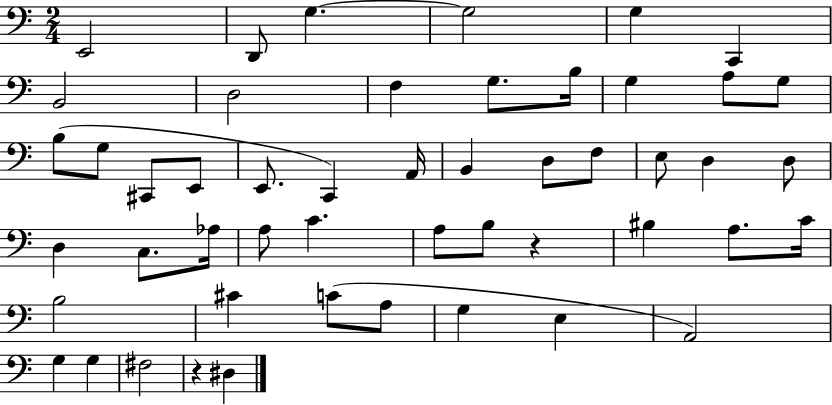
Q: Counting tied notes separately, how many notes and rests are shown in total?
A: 50